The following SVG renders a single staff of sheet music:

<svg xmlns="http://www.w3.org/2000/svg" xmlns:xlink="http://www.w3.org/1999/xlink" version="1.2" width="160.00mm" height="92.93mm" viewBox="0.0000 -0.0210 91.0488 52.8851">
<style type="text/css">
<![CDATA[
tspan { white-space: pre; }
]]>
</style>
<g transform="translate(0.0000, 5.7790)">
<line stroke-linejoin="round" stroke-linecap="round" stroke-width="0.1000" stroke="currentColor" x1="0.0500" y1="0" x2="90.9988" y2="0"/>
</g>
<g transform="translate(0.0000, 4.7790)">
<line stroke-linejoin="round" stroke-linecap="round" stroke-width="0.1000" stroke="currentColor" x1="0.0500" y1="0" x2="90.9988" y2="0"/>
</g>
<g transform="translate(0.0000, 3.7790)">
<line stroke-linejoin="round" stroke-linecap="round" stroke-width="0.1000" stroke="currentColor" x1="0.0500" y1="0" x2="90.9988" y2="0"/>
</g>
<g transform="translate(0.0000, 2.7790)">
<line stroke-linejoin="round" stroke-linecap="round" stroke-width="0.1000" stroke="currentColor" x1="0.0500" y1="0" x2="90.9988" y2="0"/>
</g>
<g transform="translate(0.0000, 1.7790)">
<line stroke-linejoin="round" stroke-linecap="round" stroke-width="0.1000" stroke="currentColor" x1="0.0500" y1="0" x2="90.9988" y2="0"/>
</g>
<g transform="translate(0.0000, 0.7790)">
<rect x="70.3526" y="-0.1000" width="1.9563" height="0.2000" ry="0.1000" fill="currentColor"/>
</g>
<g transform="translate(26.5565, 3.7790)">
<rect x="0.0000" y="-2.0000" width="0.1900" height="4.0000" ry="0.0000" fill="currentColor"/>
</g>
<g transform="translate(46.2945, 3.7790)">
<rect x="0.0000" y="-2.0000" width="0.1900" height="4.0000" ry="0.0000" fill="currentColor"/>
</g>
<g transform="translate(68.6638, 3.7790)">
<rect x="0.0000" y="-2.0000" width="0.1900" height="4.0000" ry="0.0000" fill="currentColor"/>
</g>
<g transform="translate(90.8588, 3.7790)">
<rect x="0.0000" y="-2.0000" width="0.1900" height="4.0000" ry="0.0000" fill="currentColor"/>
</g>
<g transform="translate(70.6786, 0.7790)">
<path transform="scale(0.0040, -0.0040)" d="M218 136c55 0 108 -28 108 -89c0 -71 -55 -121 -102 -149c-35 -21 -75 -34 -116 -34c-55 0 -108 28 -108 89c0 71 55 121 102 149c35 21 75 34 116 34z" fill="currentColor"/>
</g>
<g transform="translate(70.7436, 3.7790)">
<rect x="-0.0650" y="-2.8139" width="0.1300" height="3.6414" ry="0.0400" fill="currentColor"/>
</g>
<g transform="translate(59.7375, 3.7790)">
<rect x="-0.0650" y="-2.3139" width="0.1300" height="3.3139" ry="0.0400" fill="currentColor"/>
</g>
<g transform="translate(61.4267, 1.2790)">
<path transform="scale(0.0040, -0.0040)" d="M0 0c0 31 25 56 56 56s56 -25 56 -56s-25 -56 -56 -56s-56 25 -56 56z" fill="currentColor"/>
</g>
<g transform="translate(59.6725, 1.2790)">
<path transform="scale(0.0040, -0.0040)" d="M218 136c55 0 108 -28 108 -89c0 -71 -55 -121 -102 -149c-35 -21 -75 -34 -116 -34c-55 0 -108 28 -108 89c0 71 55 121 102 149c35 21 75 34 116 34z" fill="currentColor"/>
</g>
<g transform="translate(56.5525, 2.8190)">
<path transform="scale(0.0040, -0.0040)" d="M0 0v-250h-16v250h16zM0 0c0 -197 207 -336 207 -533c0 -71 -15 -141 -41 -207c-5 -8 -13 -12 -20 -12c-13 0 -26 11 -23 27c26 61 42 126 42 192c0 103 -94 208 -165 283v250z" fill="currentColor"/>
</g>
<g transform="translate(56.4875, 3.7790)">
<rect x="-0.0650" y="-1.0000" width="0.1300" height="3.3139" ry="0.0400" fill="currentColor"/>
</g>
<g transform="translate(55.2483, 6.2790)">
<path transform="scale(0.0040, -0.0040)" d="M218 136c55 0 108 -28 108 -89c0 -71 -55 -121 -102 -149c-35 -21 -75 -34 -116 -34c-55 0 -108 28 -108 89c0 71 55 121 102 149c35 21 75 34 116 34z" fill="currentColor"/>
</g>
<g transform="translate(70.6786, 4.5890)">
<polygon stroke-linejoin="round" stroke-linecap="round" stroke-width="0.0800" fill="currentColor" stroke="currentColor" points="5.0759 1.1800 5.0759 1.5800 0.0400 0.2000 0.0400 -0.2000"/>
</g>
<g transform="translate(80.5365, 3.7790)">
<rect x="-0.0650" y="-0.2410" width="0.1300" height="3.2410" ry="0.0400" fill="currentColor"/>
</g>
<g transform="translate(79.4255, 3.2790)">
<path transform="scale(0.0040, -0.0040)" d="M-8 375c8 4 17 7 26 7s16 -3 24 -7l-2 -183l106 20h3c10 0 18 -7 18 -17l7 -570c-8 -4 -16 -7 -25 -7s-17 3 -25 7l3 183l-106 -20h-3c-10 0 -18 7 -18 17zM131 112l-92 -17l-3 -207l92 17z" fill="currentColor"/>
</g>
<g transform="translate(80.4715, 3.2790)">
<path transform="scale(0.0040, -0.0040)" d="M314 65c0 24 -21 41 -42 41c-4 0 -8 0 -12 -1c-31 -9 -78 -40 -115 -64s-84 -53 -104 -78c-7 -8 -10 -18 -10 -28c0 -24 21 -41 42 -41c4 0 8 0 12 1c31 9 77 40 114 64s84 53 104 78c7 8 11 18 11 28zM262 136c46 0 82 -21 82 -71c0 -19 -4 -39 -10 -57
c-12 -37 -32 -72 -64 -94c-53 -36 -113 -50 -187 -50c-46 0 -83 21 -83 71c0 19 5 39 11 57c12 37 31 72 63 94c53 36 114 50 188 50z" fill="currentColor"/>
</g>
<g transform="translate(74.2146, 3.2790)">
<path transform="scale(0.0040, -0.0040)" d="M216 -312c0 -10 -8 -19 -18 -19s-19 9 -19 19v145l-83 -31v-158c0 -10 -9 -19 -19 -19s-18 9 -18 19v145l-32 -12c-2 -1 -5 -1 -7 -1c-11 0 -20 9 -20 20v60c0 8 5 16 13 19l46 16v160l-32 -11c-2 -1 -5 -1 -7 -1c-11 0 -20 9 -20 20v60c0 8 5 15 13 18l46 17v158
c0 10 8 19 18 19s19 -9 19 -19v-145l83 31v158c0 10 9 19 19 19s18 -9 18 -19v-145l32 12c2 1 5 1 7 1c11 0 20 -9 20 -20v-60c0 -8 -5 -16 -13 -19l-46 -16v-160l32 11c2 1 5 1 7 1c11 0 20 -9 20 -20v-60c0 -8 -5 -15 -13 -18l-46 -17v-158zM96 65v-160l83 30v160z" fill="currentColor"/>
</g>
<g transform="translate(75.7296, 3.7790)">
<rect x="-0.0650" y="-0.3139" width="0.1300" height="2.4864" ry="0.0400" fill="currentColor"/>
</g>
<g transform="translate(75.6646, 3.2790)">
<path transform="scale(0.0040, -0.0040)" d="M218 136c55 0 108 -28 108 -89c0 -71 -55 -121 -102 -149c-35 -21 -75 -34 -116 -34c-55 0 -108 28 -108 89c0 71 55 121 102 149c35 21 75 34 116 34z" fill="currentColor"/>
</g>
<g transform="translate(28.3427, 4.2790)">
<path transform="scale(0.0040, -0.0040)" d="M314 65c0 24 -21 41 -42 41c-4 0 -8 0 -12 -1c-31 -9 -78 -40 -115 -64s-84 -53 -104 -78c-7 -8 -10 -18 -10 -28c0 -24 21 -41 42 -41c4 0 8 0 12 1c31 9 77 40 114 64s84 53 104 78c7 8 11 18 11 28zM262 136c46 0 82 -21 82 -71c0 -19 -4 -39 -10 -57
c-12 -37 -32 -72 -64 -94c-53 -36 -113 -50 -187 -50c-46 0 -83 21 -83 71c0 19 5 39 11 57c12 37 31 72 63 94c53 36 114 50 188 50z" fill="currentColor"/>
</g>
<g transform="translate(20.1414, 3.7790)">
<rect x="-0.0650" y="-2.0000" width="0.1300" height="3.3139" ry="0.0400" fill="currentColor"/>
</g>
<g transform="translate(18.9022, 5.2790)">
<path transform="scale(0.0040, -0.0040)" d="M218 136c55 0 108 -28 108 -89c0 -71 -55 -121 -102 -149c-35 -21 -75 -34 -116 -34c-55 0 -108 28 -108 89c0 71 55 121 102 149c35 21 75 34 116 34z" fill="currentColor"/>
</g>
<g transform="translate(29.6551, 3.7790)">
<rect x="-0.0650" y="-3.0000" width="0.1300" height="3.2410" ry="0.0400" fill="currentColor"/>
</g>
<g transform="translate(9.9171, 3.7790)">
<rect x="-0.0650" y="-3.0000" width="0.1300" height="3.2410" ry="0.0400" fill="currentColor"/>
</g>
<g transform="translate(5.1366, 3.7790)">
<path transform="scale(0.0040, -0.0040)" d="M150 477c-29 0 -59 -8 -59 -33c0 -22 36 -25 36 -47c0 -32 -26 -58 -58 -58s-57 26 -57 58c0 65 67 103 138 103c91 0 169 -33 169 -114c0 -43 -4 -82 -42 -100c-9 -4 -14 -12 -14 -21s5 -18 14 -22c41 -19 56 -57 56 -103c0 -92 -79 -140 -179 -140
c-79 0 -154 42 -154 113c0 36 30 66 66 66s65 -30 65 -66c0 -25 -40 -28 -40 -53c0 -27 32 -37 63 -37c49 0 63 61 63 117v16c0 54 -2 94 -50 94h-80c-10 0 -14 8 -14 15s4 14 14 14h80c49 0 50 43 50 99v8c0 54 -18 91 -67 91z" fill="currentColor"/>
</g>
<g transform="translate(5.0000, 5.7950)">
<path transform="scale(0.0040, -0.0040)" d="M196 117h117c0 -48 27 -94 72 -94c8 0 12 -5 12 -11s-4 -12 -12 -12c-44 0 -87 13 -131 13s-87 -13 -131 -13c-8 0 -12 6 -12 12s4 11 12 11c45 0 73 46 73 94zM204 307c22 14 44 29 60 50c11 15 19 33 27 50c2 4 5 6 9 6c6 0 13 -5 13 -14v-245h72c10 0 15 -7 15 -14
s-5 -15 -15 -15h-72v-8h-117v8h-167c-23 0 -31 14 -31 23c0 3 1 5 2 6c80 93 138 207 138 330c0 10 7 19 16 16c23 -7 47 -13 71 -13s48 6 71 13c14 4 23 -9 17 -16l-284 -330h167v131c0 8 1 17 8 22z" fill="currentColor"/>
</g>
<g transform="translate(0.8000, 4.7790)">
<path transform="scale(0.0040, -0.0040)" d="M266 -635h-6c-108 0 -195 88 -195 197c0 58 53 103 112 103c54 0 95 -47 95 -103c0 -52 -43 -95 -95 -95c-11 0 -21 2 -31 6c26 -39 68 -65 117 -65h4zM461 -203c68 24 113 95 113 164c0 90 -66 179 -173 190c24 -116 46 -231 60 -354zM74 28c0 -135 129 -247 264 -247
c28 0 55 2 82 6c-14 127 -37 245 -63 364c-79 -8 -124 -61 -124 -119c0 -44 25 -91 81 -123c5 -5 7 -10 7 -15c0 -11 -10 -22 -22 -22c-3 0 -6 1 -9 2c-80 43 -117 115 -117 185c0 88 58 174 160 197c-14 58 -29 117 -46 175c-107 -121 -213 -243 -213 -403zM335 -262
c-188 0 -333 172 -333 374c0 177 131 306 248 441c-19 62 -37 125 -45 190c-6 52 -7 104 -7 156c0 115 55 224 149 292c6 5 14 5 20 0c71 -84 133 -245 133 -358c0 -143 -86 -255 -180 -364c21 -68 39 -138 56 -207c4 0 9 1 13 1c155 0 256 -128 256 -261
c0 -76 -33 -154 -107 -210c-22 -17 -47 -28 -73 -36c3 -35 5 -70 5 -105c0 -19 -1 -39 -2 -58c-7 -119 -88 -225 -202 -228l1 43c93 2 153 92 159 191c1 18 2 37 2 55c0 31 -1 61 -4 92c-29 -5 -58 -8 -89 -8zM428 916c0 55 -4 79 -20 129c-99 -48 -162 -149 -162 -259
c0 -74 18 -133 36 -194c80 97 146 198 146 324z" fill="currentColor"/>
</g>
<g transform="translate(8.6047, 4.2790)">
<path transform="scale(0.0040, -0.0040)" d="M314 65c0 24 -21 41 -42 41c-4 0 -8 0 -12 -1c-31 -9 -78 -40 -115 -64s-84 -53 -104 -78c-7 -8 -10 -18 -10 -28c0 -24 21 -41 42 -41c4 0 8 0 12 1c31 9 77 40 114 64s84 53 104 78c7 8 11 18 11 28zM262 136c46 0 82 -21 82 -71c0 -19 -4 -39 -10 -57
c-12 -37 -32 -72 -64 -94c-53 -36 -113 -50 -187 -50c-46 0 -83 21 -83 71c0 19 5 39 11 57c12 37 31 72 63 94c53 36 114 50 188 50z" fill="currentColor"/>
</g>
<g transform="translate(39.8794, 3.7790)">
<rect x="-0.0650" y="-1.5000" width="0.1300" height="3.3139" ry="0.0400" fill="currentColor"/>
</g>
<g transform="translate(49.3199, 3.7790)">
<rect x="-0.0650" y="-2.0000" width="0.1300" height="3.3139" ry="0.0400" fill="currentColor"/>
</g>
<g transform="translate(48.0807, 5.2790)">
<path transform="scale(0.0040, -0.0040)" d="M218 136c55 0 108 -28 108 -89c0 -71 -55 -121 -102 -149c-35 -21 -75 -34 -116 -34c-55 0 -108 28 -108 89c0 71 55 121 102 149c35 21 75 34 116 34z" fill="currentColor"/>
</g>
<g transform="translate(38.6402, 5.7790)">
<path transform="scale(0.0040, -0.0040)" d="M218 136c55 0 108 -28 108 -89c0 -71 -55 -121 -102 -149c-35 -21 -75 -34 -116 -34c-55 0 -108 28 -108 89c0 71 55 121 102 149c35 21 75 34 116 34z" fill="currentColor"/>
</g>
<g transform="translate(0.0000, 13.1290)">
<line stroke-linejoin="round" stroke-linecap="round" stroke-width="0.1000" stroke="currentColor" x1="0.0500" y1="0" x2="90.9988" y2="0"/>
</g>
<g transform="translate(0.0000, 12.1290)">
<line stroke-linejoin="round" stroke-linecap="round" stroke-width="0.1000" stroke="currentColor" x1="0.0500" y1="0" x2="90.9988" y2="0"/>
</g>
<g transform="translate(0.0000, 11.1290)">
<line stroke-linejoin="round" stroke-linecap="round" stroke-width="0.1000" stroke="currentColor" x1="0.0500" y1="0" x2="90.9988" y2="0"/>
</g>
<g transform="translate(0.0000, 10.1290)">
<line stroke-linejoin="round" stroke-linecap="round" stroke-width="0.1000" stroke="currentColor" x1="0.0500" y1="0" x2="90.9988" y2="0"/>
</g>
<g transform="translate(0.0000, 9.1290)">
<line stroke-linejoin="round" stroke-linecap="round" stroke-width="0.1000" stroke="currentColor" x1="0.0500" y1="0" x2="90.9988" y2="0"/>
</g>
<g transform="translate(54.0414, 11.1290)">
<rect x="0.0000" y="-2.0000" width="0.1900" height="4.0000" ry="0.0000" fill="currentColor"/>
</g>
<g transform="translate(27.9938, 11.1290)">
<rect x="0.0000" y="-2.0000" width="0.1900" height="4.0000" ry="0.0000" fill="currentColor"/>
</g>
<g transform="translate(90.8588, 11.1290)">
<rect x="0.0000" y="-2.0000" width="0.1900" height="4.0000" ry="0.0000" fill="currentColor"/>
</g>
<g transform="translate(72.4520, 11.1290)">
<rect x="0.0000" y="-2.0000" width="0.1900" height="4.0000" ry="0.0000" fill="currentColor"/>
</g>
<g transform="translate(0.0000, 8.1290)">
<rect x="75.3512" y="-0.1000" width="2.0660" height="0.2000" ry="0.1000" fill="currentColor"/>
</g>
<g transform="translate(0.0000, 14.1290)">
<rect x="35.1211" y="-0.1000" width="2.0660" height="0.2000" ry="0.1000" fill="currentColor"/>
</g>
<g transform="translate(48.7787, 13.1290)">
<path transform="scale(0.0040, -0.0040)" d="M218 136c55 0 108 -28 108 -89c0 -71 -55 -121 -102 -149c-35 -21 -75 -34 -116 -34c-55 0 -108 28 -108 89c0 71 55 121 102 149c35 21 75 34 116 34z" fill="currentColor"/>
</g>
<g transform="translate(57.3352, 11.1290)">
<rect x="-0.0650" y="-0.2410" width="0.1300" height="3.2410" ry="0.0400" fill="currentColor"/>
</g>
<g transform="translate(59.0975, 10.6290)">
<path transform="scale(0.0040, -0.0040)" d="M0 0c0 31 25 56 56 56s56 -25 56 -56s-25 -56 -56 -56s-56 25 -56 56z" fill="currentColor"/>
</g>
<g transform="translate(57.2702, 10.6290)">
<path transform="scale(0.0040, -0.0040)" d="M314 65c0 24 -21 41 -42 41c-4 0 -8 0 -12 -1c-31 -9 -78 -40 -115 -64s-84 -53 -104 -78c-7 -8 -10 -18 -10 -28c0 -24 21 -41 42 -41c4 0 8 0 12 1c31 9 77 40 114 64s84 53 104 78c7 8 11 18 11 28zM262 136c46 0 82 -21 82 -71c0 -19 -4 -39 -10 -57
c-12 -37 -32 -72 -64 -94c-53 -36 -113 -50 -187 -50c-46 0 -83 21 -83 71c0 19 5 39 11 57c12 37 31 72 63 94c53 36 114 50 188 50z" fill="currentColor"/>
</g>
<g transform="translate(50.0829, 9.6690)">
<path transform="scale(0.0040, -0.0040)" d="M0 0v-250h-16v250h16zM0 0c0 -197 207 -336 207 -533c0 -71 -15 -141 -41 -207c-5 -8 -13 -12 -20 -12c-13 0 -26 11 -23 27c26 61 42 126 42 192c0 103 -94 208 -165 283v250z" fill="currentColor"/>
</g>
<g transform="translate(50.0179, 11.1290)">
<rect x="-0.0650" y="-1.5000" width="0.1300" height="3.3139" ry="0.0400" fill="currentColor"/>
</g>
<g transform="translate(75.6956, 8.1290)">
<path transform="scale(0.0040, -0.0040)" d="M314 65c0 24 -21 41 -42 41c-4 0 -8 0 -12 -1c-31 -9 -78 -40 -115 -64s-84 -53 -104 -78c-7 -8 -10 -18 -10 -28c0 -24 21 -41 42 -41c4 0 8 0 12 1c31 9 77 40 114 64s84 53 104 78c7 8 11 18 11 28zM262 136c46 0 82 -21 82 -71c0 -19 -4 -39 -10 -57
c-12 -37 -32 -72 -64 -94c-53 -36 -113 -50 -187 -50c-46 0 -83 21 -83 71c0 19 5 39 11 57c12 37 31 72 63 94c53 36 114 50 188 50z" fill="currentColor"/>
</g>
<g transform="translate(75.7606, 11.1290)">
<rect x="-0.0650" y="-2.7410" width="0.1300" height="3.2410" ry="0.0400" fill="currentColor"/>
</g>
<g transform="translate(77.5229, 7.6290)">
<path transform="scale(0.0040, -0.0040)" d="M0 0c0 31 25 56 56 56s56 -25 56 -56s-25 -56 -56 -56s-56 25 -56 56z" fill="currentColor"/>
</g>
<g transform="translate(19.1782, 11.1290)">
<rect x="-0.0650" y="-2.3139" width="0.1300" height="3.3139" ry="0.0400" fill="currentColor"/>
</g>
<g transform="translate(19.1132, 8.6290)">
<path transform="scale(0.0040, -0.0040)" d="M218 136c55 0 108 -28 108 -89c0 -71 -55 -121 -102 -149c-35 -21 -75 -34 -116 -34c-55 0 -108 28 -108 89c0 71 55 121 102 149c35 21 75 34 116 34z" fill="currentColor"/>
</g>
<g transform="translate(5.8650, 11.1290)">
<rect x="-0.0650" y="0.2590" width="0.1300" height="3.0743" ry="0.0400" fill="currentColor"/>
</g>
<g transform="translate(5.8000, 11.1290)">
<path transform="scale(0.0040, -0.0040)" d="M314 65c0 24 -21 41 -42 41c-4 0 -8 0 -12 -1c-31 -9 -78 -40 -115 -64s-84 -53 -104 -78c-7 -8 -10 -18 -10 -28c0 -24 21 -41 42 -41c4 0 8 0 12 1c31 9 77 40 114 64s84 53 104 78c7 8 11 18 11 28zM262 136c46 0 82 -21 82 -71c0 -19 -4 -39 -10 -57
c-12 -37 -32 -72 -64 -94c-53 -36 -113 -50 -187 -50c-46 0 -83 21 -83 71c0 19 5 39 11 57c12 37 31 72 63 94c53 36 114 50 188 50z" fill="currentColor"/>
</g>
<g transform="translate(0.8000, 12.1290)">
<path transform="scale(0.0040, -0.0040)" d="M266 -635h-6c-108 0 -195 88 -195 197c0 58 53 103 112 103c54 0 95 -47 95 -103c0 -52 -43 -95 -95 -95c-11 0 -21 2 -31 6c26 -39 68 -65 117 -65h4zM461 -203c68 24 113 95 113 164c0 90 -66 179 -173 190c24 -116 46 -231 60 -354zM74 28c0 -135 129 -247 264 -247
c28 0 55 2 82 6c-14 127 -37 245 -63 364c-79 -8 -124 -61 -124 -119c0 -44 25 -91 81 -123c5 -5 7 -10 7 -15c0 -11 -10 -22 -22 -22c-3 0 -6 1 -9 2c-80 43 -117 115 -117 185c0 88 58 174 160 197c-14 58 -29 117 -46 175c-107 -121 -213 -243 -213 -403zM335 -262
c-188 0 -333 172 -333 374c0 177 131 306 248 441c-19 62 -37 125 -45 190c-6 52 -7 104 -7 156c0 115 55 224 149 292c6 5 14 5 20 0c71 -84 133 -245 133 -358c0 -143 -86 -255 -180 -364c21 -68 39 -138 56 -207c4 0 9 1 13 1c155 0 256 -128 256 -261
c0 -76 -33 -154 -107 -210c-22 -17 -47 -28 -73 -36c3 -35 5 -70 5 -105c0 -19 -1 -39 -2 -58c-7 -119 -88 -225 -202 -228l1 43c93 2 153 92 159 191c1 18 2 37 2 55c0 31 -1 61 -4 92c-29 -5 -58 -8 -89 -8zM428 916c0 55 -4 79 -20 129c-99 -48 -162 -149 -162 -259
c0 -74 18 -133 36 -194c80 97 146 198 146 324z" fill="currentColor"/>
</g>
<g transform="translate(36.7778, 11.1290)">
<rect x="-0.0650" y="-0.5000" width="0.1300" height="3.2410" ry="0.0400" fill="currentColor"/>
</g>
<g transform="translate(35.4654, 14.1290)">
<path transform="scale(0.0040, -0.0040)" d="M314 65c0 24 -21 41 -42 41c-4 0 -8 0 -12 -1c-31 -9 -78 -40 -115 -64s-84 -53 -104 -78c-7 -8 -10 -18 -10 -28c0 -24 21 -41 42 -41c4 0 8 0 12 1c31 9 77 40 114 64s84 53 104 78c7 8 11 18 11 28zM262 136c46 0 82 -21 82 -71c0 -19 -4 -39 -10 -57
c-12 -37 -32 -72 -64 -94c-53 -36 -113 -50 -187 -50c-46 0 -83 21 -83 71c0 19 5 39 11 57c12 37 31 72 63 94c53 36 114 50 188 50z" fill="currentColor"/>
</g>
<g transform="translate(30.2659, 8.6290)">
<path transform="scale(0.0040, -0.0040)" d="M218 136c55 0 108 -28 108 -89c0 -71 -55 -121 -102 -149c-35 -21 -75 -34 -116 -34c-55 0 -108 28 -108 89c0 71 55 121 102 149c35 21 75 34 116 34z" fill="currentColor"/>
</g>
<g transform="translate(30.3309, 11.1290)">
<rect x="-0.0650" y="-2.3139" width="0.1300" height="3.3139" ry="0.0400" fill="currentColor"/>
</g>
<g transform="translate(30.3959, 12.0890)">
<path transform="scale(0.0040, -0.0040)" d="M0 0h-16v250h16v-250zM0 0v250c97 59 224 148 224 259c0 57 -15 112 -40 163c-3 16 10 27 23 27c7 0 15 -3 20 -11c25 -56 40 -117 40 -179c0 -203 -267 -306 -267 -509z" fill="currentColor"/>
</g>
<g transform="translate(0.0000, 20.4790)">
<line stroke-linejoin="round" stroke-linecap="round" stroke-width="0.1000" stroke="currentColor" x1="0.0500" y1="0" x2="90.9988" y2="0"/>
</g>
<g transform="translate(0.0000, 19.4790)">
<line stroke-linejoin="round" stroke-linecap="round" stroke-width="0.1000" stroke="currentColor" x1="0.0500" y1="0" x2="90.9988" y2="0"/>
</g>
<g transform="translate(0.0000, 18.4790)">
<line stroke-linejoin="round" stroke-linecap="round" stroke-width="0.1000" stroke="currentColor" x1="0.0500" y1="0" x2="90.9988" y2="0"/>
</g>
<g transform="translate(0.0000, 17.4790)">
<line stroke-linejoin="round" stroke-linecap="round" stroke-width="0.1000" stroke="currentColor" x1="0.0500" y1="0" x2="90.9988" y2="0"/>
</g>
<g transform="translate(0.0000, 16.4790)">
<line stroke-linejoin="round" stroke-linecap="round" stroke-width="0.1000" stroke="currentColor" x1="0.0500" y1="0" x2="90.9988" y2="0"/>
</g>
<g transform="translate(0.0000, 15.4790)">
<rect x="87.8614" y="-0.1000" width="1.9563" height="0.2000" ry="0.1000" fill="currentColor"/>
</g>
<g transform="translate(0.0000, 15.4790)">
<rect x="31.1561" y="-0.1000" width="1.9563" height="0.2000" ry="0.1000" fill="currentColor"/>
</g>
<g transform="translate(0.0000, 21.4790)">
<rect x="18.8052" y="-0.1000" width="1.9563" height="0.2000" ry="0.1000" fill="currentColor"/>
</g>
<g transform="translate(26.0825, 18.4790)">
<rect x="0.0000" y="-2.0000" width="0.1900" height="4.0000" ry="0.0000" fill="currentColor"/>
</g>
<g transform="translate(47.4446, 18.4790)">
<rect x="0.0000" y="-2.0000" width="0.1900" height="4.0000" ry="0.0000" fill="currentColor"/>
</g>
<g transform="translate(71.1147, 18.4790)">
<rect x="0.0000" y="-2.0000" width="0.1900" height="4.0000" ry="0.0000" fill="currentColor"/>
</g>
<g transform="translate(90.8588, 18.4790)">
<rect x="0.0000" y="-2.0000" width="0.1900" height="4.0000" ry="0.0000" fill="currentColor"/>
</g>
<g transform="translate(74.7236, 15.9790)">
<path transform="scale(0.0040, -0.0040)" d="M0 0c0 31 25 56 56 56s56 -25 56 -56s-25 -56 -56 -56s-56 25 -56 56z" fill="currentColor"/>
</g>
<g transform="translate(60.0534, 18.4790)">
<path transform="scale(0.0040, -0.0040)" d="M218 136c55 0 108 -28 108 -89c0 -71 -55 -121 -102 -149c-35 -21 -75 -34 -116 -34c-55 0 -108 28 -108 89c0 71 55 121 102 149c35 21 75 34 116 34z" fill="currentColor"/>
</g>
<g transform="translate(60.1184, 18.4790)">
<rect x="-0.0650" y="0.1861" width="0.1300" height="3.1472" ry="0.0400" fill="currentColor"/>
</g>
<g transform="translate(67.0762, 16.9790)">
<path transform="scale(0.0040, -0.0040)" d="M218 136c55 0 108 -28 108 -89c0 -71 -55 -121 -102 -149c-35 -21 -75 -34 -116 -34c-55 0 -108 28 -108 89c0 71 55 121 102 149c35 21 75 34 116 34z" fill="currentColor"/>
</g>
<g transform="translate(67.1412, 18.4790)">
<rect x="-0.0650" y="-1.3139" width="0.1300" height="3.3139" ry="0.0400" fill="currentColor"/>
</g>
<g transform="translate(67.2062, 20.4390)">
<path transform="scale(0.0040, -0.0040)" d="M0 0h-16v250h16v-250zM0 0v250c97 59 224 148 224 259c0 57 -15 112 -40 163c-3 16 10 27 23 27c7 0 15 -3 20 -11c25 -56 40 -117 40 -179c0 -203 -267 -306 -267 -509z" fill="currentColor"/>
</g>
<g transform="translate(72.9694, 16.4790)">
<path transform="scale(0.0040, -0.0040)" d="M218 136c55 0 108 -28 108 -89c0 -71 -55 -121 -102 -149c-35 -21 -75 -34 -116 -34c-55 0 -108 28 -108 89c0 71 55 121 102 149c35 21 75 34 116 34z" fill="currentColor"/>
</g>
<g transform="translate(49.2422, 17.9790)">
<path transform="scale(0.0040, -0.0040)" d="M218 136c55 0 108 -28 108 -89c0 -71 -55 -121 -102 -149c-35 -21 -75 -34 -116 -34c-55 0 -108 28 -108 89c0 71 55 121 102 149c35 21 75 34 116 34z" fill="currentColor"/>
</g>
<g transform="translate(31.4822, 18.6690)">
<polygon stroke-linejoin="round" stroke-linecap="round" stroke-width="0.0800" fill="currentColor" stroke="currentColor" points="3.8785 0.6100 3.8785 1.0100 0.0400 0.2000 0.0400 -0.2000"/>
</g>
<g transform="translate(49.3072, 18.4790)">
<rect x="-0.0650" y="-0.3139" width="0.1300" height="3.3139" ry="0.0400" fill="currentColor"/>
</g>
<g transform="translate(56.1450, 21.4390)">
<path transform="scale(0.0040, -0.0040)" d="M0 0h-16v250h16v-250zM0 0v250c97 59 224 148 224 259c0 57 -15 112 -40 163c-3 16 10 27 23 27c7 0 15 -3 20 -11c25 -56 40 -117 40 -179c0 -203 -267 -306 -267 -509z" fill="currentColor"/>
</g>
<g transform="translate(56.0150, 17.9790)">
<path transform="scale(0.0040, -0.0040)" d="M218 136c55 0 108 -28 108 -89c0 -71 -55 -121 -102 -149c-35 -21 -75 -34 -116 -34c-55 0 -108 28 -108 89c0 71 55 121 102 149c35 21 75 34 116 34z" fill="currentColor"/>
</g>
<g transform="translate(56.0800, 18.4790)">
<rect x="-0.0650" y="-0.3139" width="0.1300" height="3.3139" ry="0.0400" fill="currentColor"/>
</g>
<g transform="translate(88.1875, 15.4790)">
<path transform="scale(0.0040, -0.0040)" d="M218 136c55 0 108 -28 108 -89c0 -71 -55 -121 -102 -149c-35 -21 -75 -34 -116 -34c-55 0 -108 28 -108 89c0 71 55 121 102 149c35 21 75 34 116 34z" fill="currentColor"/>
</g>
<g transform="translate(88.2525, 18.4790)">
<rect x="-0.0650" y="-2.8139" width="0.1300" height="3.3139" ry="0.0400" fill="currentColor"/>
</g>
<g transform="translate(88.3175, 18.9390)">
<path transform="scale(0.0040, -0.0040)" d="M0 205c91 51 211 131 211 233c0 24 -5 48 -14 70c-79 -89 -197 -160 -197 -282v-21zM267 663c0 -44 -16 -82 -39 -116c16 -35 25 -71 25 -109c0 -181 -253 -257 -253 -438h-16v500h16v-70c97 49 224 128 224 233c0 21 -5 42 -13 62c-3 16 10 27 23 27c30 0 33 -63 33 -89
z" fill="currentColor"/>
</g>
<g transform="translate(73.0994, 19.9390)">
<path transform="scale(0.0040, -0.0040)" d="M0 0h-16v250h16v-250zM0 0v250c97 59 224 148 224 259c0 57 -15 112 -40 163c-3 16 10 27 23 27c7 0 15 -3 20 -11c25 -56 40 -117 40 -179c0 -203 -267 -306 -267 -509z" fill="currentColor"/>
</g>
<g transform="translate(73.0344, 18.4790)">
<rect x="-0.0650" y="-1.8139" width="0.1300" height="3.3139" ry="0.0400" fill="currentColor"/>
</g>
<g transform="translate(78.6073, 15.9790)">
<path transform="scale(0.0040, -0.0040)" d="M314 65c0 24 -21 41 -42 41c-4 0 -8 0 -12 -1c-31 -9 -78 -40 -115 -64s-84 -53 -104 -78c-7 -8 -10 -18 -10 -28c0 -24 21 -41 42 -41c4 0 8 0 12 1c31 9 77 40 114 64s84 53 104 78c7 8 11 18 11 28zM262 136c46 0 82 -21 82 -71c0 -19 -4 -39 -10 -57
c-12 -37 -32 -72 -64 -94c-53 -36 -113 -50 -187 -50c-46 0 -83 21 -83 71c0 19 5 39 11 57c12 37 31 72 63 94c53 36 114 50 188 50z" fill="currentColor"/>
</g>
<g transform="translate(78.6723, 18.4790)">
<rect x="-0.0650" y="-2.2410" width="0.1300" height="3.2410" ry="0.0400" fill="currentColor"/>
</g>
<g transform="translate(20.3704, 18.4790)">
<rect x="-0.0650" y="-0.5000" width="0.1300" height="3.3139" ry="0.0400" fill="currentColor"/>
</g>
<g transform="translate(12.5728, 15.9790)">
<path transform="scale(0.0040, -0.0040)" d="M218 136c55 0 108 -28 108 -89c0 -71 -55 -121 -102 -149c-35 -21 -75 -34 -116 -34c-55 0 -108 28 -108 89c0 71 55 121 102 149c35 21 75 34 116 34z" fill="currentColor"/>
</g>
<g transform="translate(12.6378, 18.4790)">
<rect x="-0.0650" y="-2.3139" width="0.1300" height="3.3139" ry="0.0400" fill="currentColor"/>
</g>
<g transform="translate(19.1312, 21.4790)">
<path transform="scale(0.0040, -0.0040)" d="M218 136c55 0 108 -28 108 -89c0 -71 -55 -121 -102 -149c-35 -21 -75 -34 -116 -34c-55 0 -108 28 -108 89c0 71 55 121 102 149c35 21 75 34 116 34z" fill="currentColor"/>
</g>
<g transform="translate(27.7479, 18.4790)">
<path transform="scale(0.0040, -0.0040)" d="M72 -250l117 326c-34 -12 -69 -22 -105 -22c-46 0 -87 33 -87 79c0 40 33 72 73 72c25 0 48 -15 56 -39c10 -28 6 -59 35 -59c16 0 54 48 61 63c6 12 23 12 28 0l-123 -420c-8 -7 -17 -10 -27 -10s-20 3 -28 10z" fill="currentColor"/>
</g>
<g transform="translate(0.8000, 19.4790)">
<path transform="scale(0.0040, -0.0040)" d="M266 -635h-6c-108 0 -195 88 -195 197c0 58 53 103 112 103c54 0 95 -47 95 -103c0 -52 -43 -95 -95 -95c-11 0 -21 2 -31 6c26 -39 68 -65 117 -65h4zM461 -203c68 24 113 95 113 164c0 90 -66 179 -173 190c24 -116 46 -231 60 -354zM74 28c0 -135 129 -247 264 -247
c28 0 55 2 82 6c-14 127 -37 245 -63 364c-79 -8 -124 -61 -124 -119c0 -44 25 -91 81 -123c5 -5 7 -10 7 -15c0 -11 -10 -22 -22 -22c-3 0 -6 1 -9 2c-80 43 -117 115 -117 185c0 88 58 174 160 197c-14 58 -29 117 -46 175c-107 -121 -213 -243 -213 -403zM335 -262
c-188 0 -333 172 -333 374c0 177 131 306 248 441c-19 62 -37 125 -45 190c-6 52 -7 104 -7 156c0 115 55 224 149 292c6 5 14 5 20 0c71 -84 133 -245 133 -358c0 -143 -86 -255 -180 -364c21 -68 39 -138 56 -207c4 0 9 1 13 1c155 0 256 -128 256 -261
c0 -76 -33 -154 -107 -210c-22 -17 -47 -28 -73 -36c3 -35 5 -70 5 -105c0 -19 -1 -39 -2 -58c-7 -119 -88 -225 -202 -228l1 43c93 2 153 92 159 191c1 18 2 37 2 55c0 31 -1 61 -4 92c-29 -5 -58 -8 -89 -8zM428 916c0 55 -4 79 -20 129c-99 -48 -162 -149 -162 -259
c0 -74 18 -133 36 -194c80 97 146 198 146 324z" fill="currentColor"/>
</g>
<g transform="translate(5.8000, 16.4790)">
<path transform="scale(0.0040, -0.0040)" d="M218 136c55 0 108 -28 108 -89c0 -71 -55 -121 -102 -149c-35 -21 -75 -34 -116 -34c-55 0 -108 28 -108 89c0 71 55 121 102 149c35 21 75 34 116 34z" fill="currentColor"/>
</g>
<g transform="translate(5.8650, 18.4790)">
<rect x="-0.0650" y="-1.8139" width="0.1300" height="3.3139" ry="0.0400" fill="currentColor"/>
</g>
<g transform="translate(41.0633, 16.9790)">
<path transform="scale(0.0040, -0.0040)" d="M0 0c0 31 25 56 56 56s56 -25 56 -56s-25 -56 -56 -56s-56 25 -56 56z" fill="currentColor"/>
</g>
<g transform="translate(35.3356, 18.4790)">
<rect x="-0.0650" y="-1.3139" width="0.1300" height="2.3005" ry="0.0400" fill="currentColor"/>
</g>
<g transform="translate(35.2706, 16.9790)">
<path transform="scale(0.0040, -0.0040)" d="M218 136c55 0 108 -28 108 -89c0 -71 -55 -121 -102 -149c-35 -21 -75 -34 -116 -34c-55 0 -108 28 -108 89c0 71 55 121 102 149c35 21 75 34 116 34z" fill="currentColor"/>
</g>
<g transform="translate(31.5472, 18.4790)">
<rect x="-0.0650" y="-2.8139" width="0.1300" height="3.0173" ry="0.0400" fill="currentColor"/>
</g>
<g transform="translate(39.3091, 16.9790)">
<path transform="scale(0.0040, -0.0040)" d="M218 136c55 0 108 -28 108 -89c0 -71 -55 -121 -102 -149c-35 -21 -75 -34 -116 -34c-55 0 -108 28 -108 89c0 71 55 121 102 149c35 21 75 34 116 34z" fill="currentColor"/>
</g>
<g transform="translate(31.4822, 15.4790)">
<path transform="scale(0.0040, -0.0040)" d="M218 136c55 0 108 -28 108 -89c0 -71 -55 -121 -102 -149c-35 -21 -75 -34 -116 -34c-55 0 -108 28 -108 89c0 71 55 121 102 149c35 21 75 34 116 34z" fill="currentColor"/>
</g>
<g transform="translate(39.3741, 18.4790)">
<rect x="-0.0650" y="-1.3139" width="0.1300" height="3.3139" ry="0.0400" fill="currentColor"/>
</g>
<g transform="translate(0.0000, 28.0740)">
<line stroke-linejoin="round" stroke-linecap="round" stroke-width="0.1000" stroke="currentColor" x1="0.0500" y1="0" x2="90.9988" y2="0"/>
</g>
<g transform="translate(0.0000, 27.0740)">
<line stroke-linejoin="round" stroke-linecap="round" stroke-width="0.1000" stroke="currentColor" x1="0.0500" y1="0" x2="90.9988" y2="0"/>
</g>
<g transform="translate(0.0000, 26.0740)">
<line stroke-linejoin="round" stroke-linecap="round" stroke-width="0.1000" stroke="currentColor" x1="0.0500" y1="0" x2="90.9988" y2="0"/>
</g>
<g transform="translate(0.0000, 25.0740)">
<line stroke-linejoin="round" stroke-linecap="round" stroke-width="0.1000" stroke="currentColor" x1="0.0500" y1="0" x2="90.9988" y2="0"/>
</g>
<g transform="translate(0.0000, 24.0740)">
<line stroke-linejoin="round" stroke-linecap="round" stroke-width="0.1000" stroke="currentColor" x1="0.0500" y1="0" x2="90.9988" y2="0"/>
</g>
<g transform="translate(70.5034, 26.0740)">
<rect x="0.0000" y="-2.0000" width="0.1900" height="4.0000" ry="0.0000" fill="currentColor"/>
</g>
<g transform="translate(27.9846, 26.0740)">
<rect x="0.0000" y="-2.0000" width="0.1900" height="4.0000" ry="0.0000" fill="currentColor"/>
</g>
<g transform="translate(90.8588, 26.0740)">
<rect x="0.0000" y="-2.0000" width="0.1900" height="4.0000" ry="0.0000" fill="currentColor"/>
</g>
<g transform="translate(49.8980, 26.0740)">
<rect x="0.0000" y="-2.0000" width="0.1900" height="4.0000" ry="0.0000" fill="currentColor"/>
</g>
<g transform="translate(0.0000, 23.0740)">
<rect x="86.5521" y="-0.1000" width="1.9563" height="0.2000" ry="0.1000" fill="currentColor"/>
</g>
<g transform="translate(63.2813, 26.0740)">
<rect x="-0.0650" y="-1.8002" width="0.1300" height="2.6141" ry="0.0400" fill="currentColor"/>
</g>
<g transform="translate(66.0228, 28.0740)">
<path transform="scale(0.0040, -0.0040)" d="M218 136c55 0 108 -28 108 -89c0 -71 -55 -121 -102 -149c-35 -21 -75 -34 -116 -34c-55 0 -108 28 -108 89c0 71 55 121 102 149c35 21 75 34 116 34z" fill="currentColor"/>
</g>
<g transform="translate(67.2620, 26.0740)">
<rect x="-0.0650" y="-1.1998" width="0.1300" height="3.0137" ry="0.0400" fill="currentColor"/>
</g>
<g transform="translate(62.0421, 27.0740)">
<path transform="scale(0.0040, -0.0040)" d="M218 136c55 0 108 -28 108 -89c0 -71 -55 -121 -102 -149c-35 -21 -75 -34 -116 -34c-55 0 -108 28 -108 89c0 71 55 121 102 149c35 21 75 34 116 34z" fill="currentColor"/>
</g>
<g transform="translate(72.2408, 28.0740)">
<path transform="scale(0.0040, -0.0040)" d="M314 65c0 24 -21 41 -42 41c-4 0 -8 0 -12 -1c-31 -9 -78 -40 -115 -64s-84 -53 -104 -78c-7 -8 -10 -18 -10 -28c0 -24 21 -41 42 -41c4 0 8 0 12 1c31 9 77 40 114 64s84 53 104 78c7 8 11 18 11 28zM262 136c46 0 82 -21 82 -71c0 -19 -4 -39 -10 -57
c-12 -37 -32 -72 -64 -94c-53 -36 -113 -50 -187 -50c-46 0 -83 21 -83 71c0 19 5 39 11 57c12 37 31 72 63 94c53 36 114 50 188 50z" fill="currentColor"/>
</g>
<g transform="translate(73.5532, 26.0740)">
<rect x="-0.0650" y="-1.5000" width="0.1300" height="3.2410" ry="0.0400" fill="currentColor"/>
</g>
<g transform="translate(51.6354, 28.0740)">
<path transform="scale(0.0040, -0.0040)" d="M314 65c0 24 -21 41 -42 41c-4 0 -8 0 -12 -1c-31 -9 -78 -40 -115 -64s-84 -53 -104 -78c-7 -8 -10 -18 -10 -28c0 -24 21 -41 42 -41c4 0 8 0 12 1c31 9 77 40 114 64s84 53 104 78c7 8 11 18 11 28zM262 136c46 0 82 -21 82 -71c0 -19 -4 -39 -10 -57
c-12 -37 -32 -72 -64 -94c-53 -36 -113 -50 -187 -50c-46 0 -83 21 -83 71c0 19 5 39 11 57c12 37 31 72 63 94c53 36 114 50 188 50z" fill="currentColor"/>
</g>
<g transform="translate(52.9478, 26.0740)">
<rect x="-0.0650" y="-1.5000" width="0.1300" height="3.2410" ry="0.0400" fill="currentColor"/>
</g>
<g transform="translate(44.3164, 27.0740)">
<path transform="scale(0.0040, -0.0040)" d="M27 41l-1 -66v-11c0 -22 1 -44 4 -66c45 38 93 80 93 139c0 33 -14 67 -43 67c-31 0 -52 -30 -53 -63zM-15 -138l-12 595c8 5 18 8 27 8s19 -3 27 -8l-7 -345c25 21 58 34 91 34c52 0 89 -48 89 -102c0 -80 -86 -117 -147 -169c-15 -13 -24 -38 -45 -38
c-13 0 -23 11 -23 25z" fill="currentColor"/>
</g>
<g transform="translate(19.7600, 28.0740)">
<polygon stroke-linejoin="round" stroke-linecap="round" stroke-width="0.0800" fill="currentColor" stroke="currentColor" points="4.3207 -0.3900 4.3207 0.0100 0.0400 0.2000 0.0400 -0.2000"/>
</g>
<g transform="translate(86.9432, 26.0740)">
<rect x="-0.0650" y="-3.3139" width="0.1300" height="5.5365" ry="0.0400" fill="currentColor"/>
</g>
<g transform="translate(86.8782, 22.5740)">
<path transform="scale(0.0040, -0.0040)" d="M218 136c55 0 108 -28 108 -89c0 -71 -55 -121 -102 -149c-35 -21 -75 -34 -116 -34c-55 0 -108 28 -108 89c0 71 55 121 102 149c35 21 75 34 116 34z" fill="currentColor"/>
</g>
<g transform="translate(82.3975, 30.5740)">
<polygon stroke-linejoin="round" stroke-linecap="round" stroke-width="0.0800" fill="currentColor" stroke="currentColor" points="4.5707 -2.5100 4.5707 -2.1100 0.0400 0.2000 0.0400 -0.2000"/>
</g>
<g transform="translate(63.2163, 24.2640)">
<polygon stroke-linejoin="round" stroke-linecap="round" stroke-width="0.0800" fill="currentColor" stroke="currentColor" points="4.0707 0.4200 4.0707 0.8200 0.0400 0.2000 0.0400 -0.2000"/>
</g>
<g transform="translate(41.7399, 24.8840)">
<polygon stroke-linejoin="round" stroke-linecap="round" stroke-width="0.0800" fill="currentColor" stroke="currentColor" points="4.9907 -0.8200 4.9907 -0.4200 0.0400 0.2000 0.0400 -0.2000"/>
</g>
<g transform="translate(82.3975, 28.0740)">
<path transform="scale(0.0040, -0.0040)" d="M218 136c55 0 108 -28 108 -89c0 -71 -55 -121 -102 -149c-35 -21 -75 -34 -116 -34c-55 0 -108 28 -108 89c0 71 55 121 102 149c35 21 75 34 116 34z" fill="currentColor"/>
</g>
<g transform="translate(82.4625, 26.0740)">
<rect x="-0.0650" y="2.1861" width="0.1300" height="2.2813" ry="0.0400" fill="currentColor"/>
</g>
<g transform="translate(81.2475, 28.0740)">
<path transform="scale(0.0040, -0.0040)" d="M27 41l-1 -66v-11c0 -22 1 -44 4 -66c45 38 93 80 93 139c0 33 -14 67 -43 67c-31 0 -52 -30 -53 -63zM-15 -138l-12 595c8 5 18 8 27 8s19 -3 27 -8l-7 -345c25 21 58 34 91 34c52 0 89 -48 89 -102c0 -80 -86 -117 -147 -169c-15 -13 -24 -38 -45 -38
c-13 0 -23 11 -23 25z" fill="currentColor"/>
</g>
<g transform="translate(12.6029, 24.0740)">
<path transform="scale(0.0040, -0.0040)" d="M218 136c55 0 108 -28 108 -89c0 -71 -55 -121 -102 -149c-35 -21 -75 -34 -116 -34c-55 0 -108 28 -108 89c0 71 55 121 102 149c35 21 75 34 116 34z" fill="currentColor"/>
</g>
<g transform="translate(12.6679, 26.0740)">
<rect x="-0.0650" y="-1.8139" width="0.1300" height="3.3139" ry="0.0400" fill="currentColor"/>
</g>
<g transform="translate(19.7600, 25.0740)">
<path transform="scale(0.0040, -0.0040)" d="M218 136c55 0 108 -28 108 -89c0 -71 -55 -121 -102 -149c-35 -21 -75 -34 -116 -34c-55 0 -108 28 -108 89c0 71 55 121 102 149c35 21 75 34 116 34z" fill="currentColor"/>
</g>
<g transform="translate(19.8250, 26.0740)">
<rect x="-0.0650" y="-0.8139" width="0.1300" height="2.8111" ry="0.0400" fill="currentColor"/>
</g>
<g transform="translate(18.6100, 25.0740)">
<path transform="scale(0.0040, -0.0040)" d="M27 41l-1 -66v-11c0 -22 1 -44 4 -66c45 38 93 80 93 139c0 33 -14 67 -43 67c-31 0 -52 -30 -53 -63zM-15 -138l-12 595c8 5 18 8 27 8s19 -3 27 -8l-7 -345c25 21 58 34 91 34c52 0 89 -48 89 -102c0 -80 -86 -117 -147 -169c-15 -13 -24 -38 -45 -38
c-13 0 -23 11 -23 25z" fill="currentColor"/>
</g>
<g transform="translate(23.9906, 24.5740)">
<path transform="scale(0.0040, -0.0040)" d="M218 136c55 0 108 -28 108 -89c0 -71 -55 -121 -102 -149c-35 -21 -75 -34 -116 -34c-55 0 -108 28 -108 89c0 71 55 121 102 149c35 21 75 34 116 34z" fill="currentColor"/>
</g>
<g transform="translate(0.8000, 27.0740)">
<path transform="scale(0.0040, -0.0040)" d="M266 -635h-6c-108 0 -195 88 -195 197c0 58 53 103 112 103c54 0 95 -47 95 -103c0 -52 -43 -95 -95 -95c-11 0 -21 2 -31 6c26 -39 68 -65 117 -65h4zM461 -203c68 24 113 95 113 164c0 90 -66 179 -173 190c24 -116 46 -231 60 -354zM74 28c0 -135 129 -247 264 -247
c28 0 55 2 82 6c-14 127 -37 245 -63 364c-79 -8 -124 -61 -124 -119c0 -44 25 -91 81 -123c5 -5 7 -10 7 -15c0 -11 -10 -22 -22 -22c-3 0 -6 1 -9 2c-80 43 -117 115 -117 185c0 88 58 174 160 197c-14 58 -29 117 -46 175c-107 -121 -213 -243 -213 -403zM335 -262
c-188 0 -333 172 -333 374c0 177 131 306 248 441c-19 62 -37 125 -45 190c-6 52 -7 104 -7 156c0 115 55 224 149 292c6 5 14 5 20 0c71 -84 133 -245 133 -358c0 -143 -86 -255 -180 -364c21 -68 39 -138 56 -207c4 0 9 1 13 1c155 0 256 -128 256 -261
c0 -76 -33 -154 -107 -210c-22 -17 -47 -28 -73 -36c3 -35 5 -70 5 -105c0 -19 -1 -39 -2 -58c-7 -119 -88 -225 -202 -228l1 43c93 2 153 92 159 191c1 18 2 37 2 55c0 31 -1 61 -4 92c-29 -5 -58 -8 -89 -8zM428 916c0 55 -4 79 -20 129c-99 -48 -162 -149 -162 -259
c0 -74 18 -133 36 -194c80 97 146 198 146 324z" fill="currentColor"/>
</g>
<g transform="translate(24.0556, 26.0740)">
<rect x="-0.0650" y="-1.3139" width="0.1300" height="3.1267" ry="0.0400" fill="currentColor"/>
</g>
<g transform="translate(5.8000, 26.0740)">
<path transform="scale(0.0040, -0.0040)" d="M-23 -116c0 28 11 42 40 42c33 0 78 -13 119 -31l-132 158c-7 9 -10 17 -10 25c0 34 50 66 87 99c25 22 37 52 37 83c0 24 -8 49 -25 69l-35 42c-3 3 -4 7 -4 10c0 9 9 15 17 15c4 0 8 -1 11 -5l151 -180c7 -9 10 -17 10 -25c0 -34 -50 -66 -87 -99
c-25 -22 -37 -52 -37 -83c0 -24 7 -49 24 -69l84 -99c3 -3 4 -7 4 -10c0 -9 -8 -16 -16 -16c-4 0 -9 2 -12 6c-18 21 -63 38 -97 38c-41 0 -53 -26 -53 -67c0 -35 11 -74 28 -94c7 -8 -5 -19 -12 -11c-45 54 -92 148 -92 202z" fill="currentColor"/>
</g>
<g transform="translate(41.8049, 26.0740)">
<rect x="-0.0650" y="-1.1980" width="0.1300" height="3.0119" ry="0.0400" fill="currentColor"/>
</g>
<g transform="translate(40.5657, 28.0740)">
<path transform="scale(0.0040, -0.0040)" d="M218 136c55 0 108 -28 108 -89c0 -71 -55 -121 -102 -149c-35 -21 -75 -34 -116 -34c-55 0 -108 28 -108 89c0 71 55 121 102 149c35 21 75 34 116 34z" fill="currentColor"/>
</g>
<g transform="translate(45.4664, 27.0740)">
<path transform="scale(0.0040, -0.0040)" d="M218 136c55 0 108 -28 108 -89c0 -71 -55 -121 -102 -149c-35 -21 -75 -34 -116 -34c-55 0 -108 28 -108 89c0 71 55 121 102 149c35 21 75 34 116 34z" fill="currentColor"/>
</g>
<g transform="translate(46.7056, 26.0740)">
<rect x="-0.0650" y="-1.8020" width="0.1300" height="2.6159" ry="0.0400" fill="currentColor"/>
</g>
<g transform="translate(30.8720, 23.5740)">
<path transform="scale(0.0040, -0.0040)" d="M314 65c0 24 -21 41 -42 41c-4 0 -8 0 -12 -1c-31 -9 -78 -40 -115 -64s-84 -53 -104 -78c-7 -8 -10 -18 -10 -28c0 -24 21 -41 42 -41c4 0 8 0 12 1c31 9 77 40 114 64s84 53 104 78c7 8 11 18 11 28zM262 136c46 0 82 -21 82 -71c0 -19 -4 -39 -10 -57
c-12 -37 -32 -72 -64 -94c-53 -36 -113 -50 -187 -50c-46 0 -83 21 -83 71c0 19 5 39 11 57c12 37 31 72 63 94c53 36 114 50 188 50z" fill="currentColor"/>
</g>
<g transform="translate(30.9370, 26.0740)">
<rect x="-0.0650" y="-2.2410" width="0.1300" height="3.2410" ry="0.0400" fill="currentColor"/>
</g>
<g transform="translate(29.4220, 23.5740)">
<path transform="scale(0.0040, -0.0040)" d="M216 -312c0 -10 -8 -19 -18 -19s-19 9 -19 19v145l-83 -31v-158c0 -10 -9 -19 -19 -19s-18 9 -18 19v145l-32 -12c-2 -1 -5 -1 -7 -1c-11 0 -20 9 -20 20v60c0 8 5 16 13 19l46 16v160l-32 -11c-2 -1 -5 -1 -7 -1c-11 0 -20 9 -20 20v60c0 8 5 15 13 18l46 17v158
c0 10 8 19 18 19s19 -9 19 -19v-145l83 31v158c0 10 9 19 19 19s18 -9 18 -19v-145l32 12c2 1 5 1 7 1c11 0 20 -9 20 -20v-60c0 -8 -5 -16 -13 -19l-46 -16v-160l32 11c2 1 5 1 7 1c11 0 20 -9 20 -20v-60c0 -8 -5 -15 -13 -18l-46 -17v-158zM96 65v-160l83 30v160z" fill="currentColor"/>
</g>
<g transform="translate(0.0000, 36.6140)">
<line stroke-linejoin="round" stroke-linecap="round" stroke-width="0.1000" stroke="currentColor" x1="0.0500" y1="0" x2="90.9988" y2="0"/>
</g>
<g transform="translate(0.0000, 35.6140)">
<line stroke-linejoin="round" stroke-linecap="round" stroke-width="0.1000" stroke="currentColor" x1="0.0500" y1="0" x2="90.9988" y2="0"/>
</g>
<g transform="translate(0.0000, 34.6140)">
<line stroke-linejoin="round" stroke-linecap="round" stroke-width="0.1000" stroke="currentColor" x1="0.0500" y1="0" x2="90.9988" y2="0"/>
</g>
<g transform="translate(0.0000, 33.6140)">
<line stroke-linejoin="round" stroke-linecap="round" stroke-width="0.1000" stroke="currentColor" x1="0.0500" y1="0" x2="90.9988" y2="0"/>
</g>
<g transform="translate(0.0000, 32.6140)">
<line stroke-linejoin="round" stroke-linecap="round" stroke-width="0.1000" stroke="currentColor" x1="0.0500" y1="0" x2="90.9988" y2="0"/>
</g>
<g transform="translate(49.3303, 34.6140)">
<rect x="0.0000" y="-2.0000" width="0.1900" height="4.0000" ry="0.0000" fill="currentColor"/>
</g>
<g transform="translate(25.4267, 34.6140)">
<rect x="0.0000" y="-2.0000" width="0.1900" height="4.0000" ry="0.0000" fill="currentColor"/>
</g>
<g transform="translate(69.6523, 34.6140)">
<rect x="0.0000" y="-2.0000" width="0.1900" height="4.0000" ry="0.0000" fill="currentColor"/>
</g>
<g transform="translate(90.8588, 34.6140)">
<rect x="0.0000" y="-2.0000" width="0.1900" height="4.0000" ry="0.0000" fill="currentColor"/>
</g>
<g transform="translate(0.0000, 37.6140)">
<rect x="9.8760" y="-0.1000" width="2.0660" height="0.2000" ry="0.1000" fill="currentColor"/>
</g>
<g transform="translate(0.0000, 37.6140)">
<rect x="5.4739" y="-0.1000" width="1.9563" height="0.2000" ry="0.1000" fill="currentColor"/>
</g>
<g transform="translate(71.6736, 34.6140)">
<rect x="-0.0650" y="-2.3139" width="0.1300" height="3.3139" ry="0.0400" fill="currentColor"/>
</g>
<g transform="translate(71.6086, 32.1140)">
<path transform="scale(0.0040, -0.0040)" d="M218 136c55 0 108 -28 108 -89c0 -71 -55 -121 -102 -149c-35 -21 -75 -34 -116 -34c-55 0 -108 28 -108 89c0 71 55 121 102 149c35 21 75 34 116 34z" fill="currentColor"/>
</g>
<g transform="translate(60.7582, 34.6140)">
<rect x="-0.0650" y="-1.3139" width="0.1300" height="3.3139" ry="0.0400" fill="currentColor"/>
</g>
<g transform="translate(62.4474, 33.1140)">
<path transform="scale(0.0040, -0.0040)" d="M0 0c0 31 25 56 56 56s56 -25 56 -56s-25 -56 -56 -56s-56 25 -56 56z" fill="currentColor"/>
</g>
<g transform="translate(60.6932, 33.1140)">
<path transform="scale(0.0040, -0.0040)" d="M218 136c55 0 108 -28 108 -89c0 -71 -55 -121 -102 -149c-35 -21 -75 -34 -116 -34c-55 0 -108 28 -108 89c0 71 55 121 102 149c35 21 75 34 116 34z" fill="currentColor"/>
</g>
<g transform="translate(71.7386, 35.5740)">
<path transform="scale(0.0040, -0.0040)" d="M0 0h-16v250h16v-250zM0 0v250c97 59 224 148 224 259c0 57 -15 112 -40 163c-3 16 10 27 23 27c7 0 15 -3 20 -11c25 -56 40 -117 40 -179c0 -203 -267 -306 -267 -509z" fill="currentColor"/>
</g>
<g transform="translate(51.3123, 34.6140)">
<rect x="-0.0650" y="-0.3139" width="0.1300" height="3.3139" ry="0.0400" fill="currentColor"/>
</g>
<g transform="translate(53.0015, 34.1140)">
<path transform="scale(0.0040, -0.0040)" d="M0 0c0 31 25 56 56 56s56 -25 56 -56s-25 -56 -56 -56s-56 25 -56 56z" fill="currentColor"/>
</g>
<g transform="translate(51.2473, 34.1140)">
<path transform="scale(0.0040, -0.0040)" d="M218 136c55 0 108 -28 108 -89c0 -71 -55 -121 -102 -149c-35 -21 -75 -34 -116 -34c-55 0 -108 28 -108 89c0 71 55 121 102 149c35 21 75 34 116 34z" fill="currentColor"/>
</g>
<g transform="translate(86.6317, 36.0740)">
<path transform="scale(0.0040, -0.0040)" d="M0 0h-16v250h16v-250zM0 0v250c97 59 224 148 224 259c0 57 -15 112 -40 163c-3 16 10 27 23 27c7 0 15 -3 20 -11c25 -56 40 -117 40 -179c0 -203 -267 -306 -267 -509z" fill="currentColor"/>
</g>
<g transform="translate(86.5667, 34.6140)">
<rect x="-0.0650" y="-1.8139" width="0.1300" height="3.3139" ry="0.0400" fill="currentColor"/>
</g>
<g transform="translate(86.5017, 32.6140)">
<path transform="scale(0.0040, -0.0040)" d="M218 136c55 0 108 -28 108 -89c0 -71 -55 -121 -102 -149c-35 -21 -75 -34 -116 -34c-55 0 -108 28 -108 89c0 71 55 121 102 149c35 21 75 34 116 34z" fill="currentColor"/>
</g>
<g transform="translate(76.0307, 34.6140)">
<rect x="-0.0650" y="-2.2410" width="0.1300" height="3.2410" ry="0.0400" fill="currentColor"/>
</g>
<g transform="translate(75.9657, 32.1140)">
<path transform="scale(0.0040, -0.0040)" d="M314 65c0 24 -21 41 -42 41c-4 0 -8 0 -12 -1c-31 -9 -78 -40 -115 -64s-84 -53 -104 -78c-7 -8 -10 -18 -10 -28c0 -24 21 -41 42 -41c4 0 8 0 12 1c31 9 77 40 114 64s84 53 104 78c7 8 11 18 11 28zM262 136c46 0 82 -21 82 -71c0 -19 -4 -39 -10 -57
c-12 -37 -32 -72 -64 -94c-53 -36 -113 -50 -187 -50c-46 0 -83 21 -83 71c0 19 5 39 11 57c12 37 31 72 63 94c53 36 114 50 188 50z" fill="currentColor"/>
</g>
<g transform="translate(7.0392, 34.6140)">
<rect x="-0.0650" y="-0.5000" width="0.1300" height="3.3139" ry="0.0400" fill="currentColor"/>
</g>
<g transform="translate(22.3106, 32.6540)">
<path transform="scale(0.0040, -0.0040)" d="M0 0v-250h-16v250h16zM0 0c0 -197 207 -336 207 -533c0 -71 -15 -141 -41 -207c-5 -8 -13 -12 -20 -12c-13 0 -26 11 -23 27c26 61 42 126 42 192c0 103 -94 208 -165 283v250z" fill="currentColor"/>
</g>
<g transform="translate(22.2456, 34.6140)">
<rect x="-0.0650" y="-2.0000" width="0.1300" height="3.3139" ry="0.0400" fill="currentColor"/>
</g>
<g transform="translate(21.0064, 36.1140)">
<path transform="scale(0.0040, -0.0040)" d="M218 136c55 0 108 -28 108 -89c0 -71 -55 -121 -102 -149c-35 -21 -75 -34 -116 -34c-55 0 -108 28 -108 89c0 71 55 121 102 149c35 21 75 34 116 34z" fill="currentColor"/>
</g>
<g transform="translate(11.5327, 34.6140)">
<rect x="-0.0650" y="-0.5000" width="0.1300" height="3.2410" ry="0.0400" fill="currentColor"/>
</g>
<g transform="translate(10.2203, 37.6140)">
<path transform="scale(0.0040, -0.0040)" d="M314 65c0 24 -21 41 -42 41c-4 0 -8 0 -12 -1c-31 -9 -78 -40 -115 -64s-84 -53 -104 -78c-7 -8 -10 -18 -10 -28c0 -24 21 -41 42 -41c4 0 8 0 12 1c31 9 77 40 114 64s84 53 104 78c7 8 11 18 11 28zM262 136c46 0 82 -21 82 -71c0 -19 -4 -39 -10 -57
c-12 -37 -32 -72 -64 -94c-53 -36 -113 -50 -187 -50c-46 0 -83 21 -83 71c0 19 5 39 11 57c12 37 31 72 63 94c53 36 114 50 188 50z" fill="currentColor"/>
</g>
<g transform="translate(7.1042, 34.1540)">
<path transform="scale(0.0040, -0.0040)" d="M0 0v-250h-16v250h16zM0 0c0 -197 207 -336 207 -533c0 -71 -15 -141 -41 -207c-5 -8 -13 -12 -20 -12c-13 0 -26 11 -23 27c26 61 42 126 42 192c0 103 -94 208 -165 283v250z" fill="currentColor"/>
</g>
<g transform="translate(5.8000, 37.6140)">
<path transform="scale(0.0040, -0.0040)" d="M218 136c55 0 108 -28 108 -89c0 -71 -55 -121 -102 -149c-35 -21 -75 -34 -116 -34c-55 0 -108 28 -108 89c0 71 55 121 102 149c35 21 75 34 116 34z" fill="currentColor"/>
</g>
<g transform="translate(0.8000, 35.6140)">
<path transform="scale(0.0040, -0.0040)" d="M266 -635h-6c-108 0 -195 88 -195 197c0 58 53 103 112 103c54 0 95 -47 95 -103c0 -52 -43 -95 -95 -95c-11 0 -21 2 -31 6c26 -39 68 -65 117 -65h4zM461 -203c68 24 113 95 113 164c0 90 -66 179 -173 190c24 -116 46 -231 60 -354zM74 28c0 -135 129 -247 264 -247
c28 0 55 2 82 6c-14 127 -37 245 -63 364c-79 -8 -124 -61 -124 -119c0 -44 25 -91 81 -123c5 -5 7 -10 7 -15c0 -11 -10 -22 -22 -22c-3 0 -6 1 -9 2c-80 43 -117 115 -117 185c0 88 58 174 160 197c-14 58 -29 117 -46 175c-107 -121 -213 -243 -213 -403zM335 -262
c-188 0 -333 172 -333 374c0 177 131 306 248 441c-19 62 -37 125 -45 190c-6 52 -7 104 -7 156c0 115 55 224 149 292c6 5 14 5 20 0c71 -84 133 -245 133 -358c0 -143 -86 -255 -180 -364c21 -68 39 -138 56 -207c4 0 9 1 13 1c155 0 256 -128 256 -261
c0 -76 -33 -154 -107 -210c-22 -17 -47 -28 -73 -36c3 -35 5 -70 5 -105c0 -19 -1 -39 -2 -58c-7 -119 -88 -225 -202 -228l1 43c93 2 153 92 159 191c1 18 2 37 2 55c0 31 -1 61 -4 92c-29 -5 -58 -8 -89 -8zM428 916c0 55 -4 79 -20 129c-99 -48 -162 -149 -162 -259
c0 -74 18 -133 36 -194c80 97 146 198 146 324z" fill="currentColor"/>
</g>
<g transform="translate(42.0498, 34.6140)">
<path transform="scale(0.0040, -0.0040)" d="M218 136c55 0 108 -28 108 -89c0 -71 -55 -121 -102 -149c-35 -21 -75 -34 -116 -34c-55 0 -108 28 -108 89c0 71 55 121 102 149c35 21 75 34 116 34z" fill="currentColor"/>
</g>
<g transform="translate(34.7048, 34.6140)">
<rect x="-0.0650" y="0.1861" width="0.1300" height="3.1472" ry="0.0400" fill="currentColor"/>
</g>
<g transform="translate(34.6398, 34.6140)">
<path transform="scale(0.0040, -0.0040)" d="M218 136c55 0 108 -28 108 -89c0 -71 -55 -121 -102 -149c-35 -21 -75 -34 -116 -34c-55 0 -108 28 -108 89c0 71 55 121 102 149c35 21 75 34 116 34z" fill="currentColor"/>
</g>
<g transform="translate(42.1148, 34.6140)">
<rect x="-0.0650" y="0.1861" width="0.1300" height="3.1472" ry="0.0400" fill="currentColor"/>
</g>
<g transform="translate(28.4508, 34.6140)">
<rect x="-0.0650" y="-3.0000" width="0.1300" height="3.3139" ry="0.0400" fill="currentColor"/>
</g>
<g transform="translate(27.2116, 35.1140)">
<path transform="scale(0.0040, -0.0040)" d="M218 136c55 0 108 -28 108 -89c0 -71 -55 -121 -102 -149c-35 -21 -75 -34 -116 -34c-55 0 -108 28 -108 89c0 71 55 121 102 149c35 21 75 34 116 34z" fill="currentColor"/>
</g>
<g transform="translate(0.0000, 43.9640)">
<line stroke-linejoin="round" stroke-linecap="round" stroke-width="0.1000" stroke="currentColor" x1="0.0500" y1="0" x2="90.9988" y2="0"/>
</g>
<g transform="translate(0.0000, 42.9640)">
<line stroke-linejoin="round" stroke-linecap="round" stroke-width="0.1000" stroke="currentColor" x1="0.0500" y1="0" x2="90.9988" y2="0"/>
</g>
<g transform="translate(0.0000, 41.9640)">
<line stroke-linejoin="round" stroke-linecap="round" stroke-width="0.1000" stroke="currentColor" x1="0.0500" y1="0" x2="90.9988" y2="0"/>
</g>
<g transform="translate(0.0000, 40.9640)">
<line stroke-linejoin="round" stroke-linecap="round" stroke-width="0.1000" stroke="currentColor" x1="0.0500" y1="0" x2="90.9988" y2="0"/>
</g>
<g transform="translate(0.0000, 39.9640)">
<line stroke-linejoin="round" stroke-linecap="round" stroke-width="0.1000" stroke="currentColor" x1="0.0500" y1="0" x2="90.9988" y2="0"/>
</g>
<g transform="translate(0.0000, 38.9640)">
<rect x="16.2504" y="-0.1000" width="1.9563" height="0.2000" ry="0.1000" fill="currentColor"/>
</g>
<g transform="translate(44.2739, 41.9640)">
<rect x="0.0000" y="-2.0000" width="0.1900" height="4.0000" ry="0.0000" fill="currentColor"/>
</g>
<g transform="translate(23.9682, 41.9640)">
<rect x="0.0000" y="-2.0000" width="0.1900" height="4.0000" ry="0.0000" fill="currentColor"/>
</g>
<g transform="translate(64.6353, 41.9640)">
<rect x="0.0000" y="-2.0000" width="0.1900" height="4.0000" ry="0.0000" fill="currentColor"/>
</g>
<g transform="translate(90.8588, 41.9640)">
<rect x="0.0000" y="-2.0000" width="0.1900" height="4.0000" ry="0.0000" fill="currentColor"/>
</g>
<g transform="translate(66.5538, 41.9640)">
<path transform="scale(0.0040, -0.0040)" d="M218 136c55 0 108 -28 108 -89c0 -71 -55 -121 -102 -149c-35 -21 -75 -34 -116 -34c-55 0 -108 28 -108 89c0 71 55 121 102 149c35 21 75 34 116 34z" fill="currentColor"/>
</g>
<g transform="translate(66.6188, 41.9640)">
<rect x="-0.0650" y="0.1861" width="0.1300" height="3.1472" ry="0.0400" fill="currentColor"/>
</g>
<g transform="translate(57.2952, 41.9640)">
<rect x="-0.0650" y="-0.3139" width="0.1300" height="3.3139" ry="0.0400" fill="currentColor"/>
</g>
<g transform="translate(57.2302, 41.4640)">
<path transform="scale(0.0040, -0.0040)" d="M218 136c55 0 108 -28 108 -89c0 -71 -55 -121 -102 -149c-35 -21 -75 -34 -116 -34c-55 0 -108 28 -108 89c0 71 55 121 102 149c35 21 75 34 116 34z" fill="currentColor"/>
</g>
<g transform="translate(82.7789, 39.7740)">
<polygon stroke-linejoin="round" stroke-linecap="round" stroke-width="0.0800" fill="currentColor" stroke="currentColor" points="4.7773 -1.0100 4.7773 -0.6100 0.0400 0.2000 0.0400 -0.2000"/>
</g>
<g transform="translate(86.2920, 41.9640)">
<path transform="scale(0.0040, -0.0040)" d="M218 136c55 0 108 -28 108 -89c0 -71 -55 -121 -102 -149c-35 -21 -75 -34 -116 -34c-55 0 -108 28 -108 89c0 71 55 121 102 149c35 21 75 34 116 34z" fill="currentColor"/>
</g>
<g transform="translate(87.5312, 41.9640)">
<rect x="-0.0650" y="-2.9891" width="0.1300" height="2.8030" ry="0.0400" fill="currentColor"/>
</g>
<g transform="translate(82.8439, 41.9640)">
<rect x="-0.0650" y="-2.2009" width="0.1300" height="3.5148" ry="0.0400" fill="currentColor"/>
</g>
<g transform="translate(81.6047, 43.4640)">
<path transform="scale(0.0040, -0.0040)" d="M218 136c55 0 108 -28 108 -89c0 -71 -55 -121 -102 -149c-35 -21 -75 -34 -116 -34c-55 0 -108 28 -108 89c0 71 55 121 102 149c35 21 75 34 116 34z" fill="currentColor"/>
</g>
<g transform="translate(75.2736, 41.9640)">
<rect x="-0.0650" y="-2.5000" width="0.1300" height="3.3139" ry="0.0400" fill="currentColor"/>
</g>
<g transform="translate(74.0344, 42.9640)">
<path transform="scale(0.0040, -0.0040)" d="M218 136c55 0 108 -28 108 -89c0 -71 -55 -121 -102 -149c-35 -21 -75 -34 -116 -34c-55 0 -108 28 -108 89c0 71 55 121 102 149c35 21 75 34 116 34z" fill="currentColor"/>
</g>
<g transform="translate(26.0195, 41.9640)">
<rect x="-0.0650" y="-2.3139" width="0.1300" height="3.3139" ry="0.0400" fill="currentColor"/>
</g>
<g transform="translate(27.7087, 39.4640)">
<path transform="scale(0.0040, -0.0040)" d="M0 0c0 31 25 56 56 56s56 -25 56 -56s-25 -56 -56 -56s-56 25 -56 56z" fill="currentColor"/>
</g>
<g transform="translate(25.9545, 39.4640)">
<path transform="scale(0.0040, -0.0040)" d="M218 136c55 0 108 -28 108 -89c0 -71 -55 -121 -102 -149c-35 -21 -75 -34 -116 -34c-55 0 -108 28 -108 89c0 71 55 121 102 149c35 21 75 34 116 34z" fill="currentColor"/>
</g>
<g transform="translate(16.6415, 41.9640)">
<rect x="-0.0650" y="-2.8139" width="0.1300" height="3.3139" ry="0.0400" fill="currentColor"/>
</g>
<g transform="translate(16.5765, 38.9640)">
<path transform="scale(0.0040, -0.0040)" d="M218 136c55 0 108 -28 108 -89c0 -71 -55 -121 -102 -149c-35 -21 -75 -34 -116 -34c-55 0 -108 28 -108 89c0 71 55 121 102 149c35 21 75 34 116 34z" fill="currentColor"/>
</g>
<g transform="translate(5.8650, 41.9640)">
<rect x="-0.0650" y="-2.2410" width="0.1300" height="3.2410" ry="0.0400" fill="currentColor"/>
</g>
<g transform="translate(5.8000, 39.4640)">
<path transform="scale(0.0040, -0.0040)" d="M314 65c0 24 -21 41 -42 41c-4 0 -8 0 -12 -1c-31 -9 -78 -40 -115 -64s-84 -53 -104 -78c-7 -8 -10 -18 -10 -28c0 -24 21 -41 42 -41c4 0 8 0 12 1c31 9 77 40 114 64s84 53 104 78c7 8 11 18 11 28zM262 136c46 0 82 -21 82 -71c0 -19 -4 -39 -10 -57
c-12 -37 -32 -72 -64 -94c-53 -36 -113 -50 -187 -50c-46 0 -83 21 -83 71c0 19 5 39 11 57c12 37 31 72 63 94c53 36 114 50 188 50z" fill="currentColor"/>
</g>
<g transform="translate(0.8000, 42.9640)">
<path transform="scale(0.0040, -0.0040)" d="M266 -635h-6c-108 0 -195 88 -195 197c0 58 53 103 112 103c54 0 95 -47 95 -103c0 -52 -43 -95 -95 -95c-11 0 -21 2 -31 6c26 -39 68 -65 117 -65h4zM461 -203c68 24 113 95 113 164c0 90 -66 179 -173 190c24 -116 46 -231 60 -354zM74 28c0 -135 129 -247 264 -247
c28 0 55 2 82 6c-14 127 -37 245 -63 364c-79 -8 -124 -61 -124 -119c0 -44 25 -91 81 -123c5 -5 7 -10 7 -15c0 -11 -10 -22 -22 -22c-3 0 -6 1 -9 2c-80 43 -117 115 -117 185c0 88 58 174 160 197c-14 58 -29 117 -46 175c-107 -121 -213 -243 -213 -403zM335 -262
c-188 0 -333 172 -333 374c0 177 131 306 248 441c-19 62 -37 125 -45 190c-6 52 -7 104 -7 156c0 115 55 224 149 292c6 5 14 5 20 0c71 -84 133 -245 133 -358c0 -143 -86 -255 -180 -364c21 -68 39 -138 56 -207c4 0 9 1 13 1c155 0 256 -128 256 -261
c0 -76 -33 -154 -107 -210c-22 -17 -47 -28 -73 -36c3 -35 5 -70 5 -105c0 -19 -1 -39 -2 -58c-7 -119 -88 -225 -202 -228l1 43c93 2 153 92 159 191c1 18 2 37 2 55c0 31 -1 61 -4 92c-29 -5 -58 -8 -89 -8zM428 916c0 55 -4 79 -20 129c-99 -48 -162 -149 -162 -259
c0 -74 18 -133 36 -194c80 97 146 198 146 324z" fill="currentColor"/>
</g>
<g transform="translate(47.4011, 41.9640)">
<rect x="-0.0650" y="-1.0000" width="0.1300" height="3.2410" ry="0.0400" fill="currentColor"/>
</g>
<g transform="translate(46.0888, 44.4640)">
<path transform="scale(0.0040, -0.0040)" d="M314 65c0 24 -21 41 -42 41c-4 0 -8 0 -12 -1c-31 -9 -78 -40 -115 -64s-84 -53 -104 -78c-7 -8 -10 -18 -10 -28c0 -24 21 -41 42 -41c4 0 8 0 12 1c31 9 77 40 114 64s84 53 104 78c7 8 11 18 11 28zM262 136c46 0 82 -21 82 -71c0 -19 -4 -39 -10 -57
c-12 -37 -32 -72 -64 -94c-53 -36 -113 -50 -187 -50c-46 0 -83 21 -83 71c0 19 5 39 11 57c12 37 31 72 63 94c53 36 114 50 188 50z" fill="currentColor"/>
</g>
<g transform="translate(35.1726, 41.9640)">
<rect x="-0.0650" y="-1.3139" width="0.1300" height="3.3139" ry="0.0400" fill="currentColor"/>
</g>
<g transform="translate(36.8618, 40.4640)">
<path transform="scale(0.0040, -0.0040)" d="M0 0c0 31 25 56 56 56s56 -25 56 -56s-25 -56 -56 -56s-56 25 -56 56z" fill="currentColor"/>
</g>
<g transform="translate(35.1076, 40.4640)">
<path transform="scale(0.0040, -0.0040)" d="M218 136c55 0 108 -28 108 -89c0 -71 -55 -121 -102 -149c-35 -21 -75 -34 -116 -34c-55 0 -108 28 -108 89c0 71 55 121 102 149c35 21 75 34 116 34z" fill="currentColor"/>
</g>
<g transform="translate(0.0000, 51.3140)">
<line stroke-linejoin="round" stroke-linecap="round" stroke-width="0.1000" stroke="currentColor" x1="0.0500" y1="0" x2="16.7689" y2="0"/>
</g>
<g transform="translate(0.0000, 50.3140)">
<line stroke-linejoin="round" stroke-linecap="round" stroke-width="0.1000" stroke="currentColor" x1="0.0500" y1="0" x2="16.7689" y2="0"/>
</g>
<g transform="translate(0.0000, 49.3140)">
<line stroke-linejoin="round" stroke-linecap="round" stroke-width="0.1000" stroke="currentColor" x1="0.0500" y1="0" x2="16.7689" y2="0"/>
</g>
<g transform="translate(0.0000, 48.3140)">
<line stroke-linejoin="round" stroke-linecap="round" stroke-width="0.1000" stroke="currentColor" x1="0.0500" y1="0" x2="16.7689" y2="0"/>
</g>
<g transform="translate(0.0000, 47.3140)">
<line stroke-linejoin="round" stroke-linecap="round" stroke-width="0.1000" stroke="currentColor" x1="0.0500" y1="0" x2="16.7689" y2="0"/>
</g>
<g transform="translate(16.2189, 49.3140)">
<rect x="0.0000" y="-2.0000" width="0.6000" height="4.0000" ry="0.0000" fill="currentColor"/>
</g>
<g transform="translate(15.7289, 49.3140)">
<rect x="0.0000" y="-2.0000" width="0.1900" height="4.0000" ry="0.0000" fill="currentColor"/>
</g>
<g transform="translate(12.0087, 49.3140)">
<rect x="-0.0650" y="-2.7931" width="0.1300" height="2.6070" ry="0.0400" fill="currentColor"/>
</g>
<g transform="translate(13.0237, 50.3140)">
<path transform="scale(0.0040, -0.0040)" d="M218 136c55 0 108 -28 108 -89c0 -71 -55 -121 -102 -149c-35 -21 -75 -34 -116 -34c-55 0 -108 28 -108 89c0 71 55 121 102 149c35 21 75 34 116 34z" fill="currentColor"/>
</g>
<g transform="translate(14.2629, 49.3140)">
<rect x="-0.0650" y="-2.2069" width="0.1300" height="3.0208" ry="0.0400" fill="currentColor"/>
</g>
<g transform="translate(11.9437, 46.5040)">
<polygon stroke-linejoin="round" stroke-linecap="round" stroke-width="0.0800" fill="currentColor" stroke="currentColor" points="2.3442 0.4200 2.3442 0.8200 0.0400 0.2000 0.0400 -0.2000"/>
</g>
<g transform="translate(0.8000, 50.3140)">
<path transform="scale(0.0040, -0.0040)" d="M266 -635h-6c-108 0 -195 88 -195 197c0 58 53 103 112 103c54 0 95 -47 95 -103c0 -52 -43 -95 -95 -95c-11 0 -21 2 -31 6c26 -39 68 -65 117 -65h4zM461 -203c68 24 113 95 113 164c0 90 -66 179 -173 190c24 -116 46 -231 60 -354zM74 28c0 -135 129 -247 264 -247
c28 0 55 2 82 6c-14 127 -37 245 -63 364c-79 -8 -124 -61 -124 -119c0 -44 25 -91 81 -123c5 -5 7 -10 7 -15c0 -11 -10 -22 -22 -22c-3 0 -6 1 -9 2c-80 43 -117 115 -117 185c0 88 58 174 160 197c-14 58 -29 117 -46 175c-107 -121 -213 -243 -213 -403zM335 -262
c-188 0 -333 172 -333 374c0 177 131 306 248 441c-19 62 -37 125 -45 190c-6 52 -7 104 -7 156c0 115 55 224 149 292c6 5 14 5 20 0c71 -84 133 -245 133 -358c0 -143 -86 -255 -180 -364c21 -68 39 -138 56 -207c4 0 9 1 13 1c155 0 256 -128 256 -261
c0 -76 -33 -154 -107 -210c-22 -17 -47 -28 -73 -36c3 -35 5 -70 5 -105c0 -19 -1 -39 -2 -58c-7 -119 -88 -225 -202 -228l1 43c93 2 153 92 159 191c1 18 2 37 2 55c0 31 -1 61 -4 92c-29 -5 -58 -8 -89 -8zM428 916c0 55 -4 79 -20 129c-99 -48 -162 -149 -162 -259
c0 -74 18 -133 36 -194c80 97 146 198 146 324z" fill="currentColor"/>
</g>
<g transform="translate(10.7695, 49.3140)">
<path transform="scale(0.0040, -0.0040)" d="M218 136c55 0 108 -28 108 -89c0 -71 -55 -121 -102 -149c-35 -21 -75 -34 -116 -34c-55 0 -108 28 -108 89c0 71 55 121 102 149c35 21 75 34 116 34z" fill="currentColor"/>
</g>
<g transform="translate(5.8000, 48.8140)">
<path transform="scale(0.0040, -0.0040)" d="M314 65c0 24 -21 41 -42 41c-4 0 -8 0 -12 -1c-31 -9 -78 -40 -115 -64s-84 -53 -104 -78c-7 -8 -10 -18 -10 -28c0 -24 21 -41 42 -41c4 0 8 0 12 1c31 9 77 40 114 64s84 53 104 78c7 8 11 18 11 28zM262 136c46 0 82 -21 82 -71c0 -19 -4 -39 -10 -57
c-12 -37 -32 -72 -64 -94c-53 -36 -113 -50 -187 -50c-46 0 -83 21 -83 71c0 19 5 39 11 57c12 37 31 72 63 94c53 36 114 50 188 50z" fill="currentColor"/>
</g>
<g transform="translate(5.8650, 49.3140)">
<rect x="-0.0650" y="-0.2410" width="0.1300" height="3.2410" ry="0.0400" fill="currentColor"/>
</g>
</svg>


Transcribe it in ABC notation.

X:1
T:
M:3/4
L:1/8
K:C
A4 F2 | A4 E2 | F2 D g3 | a ^c =c4 |
B4 g2 | g C4 E | c6 | a6 |
f2 g2 C2 | z a e e3 | c2 c B2 e | f3/2 g4 a/2 |
z2 f2 _d e | ^g4 E _G | E4 G E | E4 _E b |
C C4 F | A2 B2 B2 | c3 e3 | g g4 f |
g4 a2 | g3 e3 | D4 c2 | B2 G2 F B |
c4 B G |]